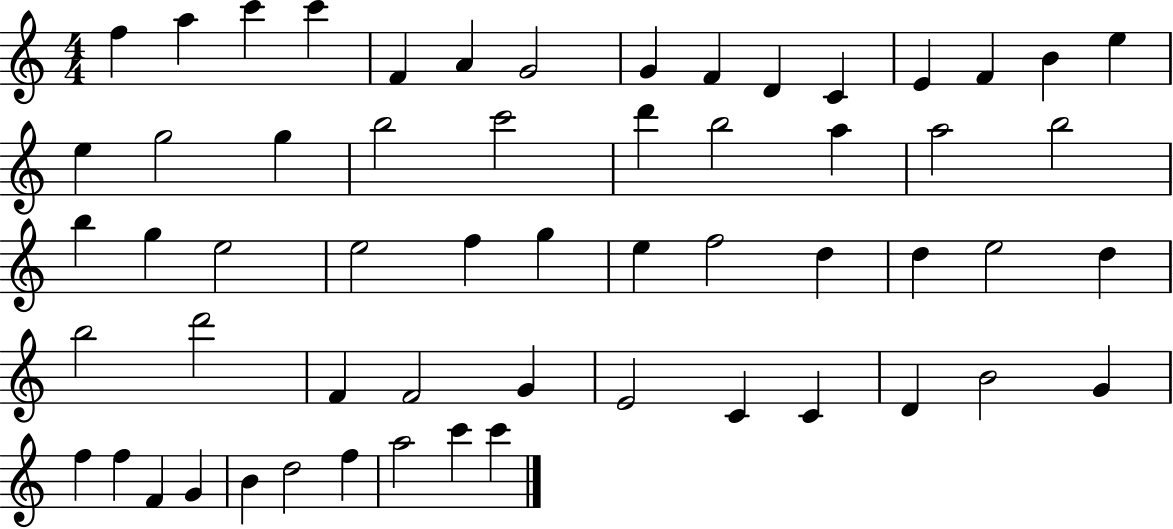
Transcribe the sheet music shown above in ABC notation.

X:1
T:
M:4/4
L:1/8
K:C
f2 a2 c'2 c'2 | F2 A2 G4 | G2 F2 D2 C2 | E2 F2 B2 e2 |
e2 g4 g2 | b4 c'4 | d'2 b4 a2 | a4 b4 |
b2 g2 e4 | e4 f2 g2 | e2 f4 d2 | d2 e4 d2 |
b4 d'4 | F2 F4 G2 | E4 C2 C2 | D2 B4 G2 |
f2 f2 F2 G2 | B2 d4 f2 | a4 c'2 c'2 |]